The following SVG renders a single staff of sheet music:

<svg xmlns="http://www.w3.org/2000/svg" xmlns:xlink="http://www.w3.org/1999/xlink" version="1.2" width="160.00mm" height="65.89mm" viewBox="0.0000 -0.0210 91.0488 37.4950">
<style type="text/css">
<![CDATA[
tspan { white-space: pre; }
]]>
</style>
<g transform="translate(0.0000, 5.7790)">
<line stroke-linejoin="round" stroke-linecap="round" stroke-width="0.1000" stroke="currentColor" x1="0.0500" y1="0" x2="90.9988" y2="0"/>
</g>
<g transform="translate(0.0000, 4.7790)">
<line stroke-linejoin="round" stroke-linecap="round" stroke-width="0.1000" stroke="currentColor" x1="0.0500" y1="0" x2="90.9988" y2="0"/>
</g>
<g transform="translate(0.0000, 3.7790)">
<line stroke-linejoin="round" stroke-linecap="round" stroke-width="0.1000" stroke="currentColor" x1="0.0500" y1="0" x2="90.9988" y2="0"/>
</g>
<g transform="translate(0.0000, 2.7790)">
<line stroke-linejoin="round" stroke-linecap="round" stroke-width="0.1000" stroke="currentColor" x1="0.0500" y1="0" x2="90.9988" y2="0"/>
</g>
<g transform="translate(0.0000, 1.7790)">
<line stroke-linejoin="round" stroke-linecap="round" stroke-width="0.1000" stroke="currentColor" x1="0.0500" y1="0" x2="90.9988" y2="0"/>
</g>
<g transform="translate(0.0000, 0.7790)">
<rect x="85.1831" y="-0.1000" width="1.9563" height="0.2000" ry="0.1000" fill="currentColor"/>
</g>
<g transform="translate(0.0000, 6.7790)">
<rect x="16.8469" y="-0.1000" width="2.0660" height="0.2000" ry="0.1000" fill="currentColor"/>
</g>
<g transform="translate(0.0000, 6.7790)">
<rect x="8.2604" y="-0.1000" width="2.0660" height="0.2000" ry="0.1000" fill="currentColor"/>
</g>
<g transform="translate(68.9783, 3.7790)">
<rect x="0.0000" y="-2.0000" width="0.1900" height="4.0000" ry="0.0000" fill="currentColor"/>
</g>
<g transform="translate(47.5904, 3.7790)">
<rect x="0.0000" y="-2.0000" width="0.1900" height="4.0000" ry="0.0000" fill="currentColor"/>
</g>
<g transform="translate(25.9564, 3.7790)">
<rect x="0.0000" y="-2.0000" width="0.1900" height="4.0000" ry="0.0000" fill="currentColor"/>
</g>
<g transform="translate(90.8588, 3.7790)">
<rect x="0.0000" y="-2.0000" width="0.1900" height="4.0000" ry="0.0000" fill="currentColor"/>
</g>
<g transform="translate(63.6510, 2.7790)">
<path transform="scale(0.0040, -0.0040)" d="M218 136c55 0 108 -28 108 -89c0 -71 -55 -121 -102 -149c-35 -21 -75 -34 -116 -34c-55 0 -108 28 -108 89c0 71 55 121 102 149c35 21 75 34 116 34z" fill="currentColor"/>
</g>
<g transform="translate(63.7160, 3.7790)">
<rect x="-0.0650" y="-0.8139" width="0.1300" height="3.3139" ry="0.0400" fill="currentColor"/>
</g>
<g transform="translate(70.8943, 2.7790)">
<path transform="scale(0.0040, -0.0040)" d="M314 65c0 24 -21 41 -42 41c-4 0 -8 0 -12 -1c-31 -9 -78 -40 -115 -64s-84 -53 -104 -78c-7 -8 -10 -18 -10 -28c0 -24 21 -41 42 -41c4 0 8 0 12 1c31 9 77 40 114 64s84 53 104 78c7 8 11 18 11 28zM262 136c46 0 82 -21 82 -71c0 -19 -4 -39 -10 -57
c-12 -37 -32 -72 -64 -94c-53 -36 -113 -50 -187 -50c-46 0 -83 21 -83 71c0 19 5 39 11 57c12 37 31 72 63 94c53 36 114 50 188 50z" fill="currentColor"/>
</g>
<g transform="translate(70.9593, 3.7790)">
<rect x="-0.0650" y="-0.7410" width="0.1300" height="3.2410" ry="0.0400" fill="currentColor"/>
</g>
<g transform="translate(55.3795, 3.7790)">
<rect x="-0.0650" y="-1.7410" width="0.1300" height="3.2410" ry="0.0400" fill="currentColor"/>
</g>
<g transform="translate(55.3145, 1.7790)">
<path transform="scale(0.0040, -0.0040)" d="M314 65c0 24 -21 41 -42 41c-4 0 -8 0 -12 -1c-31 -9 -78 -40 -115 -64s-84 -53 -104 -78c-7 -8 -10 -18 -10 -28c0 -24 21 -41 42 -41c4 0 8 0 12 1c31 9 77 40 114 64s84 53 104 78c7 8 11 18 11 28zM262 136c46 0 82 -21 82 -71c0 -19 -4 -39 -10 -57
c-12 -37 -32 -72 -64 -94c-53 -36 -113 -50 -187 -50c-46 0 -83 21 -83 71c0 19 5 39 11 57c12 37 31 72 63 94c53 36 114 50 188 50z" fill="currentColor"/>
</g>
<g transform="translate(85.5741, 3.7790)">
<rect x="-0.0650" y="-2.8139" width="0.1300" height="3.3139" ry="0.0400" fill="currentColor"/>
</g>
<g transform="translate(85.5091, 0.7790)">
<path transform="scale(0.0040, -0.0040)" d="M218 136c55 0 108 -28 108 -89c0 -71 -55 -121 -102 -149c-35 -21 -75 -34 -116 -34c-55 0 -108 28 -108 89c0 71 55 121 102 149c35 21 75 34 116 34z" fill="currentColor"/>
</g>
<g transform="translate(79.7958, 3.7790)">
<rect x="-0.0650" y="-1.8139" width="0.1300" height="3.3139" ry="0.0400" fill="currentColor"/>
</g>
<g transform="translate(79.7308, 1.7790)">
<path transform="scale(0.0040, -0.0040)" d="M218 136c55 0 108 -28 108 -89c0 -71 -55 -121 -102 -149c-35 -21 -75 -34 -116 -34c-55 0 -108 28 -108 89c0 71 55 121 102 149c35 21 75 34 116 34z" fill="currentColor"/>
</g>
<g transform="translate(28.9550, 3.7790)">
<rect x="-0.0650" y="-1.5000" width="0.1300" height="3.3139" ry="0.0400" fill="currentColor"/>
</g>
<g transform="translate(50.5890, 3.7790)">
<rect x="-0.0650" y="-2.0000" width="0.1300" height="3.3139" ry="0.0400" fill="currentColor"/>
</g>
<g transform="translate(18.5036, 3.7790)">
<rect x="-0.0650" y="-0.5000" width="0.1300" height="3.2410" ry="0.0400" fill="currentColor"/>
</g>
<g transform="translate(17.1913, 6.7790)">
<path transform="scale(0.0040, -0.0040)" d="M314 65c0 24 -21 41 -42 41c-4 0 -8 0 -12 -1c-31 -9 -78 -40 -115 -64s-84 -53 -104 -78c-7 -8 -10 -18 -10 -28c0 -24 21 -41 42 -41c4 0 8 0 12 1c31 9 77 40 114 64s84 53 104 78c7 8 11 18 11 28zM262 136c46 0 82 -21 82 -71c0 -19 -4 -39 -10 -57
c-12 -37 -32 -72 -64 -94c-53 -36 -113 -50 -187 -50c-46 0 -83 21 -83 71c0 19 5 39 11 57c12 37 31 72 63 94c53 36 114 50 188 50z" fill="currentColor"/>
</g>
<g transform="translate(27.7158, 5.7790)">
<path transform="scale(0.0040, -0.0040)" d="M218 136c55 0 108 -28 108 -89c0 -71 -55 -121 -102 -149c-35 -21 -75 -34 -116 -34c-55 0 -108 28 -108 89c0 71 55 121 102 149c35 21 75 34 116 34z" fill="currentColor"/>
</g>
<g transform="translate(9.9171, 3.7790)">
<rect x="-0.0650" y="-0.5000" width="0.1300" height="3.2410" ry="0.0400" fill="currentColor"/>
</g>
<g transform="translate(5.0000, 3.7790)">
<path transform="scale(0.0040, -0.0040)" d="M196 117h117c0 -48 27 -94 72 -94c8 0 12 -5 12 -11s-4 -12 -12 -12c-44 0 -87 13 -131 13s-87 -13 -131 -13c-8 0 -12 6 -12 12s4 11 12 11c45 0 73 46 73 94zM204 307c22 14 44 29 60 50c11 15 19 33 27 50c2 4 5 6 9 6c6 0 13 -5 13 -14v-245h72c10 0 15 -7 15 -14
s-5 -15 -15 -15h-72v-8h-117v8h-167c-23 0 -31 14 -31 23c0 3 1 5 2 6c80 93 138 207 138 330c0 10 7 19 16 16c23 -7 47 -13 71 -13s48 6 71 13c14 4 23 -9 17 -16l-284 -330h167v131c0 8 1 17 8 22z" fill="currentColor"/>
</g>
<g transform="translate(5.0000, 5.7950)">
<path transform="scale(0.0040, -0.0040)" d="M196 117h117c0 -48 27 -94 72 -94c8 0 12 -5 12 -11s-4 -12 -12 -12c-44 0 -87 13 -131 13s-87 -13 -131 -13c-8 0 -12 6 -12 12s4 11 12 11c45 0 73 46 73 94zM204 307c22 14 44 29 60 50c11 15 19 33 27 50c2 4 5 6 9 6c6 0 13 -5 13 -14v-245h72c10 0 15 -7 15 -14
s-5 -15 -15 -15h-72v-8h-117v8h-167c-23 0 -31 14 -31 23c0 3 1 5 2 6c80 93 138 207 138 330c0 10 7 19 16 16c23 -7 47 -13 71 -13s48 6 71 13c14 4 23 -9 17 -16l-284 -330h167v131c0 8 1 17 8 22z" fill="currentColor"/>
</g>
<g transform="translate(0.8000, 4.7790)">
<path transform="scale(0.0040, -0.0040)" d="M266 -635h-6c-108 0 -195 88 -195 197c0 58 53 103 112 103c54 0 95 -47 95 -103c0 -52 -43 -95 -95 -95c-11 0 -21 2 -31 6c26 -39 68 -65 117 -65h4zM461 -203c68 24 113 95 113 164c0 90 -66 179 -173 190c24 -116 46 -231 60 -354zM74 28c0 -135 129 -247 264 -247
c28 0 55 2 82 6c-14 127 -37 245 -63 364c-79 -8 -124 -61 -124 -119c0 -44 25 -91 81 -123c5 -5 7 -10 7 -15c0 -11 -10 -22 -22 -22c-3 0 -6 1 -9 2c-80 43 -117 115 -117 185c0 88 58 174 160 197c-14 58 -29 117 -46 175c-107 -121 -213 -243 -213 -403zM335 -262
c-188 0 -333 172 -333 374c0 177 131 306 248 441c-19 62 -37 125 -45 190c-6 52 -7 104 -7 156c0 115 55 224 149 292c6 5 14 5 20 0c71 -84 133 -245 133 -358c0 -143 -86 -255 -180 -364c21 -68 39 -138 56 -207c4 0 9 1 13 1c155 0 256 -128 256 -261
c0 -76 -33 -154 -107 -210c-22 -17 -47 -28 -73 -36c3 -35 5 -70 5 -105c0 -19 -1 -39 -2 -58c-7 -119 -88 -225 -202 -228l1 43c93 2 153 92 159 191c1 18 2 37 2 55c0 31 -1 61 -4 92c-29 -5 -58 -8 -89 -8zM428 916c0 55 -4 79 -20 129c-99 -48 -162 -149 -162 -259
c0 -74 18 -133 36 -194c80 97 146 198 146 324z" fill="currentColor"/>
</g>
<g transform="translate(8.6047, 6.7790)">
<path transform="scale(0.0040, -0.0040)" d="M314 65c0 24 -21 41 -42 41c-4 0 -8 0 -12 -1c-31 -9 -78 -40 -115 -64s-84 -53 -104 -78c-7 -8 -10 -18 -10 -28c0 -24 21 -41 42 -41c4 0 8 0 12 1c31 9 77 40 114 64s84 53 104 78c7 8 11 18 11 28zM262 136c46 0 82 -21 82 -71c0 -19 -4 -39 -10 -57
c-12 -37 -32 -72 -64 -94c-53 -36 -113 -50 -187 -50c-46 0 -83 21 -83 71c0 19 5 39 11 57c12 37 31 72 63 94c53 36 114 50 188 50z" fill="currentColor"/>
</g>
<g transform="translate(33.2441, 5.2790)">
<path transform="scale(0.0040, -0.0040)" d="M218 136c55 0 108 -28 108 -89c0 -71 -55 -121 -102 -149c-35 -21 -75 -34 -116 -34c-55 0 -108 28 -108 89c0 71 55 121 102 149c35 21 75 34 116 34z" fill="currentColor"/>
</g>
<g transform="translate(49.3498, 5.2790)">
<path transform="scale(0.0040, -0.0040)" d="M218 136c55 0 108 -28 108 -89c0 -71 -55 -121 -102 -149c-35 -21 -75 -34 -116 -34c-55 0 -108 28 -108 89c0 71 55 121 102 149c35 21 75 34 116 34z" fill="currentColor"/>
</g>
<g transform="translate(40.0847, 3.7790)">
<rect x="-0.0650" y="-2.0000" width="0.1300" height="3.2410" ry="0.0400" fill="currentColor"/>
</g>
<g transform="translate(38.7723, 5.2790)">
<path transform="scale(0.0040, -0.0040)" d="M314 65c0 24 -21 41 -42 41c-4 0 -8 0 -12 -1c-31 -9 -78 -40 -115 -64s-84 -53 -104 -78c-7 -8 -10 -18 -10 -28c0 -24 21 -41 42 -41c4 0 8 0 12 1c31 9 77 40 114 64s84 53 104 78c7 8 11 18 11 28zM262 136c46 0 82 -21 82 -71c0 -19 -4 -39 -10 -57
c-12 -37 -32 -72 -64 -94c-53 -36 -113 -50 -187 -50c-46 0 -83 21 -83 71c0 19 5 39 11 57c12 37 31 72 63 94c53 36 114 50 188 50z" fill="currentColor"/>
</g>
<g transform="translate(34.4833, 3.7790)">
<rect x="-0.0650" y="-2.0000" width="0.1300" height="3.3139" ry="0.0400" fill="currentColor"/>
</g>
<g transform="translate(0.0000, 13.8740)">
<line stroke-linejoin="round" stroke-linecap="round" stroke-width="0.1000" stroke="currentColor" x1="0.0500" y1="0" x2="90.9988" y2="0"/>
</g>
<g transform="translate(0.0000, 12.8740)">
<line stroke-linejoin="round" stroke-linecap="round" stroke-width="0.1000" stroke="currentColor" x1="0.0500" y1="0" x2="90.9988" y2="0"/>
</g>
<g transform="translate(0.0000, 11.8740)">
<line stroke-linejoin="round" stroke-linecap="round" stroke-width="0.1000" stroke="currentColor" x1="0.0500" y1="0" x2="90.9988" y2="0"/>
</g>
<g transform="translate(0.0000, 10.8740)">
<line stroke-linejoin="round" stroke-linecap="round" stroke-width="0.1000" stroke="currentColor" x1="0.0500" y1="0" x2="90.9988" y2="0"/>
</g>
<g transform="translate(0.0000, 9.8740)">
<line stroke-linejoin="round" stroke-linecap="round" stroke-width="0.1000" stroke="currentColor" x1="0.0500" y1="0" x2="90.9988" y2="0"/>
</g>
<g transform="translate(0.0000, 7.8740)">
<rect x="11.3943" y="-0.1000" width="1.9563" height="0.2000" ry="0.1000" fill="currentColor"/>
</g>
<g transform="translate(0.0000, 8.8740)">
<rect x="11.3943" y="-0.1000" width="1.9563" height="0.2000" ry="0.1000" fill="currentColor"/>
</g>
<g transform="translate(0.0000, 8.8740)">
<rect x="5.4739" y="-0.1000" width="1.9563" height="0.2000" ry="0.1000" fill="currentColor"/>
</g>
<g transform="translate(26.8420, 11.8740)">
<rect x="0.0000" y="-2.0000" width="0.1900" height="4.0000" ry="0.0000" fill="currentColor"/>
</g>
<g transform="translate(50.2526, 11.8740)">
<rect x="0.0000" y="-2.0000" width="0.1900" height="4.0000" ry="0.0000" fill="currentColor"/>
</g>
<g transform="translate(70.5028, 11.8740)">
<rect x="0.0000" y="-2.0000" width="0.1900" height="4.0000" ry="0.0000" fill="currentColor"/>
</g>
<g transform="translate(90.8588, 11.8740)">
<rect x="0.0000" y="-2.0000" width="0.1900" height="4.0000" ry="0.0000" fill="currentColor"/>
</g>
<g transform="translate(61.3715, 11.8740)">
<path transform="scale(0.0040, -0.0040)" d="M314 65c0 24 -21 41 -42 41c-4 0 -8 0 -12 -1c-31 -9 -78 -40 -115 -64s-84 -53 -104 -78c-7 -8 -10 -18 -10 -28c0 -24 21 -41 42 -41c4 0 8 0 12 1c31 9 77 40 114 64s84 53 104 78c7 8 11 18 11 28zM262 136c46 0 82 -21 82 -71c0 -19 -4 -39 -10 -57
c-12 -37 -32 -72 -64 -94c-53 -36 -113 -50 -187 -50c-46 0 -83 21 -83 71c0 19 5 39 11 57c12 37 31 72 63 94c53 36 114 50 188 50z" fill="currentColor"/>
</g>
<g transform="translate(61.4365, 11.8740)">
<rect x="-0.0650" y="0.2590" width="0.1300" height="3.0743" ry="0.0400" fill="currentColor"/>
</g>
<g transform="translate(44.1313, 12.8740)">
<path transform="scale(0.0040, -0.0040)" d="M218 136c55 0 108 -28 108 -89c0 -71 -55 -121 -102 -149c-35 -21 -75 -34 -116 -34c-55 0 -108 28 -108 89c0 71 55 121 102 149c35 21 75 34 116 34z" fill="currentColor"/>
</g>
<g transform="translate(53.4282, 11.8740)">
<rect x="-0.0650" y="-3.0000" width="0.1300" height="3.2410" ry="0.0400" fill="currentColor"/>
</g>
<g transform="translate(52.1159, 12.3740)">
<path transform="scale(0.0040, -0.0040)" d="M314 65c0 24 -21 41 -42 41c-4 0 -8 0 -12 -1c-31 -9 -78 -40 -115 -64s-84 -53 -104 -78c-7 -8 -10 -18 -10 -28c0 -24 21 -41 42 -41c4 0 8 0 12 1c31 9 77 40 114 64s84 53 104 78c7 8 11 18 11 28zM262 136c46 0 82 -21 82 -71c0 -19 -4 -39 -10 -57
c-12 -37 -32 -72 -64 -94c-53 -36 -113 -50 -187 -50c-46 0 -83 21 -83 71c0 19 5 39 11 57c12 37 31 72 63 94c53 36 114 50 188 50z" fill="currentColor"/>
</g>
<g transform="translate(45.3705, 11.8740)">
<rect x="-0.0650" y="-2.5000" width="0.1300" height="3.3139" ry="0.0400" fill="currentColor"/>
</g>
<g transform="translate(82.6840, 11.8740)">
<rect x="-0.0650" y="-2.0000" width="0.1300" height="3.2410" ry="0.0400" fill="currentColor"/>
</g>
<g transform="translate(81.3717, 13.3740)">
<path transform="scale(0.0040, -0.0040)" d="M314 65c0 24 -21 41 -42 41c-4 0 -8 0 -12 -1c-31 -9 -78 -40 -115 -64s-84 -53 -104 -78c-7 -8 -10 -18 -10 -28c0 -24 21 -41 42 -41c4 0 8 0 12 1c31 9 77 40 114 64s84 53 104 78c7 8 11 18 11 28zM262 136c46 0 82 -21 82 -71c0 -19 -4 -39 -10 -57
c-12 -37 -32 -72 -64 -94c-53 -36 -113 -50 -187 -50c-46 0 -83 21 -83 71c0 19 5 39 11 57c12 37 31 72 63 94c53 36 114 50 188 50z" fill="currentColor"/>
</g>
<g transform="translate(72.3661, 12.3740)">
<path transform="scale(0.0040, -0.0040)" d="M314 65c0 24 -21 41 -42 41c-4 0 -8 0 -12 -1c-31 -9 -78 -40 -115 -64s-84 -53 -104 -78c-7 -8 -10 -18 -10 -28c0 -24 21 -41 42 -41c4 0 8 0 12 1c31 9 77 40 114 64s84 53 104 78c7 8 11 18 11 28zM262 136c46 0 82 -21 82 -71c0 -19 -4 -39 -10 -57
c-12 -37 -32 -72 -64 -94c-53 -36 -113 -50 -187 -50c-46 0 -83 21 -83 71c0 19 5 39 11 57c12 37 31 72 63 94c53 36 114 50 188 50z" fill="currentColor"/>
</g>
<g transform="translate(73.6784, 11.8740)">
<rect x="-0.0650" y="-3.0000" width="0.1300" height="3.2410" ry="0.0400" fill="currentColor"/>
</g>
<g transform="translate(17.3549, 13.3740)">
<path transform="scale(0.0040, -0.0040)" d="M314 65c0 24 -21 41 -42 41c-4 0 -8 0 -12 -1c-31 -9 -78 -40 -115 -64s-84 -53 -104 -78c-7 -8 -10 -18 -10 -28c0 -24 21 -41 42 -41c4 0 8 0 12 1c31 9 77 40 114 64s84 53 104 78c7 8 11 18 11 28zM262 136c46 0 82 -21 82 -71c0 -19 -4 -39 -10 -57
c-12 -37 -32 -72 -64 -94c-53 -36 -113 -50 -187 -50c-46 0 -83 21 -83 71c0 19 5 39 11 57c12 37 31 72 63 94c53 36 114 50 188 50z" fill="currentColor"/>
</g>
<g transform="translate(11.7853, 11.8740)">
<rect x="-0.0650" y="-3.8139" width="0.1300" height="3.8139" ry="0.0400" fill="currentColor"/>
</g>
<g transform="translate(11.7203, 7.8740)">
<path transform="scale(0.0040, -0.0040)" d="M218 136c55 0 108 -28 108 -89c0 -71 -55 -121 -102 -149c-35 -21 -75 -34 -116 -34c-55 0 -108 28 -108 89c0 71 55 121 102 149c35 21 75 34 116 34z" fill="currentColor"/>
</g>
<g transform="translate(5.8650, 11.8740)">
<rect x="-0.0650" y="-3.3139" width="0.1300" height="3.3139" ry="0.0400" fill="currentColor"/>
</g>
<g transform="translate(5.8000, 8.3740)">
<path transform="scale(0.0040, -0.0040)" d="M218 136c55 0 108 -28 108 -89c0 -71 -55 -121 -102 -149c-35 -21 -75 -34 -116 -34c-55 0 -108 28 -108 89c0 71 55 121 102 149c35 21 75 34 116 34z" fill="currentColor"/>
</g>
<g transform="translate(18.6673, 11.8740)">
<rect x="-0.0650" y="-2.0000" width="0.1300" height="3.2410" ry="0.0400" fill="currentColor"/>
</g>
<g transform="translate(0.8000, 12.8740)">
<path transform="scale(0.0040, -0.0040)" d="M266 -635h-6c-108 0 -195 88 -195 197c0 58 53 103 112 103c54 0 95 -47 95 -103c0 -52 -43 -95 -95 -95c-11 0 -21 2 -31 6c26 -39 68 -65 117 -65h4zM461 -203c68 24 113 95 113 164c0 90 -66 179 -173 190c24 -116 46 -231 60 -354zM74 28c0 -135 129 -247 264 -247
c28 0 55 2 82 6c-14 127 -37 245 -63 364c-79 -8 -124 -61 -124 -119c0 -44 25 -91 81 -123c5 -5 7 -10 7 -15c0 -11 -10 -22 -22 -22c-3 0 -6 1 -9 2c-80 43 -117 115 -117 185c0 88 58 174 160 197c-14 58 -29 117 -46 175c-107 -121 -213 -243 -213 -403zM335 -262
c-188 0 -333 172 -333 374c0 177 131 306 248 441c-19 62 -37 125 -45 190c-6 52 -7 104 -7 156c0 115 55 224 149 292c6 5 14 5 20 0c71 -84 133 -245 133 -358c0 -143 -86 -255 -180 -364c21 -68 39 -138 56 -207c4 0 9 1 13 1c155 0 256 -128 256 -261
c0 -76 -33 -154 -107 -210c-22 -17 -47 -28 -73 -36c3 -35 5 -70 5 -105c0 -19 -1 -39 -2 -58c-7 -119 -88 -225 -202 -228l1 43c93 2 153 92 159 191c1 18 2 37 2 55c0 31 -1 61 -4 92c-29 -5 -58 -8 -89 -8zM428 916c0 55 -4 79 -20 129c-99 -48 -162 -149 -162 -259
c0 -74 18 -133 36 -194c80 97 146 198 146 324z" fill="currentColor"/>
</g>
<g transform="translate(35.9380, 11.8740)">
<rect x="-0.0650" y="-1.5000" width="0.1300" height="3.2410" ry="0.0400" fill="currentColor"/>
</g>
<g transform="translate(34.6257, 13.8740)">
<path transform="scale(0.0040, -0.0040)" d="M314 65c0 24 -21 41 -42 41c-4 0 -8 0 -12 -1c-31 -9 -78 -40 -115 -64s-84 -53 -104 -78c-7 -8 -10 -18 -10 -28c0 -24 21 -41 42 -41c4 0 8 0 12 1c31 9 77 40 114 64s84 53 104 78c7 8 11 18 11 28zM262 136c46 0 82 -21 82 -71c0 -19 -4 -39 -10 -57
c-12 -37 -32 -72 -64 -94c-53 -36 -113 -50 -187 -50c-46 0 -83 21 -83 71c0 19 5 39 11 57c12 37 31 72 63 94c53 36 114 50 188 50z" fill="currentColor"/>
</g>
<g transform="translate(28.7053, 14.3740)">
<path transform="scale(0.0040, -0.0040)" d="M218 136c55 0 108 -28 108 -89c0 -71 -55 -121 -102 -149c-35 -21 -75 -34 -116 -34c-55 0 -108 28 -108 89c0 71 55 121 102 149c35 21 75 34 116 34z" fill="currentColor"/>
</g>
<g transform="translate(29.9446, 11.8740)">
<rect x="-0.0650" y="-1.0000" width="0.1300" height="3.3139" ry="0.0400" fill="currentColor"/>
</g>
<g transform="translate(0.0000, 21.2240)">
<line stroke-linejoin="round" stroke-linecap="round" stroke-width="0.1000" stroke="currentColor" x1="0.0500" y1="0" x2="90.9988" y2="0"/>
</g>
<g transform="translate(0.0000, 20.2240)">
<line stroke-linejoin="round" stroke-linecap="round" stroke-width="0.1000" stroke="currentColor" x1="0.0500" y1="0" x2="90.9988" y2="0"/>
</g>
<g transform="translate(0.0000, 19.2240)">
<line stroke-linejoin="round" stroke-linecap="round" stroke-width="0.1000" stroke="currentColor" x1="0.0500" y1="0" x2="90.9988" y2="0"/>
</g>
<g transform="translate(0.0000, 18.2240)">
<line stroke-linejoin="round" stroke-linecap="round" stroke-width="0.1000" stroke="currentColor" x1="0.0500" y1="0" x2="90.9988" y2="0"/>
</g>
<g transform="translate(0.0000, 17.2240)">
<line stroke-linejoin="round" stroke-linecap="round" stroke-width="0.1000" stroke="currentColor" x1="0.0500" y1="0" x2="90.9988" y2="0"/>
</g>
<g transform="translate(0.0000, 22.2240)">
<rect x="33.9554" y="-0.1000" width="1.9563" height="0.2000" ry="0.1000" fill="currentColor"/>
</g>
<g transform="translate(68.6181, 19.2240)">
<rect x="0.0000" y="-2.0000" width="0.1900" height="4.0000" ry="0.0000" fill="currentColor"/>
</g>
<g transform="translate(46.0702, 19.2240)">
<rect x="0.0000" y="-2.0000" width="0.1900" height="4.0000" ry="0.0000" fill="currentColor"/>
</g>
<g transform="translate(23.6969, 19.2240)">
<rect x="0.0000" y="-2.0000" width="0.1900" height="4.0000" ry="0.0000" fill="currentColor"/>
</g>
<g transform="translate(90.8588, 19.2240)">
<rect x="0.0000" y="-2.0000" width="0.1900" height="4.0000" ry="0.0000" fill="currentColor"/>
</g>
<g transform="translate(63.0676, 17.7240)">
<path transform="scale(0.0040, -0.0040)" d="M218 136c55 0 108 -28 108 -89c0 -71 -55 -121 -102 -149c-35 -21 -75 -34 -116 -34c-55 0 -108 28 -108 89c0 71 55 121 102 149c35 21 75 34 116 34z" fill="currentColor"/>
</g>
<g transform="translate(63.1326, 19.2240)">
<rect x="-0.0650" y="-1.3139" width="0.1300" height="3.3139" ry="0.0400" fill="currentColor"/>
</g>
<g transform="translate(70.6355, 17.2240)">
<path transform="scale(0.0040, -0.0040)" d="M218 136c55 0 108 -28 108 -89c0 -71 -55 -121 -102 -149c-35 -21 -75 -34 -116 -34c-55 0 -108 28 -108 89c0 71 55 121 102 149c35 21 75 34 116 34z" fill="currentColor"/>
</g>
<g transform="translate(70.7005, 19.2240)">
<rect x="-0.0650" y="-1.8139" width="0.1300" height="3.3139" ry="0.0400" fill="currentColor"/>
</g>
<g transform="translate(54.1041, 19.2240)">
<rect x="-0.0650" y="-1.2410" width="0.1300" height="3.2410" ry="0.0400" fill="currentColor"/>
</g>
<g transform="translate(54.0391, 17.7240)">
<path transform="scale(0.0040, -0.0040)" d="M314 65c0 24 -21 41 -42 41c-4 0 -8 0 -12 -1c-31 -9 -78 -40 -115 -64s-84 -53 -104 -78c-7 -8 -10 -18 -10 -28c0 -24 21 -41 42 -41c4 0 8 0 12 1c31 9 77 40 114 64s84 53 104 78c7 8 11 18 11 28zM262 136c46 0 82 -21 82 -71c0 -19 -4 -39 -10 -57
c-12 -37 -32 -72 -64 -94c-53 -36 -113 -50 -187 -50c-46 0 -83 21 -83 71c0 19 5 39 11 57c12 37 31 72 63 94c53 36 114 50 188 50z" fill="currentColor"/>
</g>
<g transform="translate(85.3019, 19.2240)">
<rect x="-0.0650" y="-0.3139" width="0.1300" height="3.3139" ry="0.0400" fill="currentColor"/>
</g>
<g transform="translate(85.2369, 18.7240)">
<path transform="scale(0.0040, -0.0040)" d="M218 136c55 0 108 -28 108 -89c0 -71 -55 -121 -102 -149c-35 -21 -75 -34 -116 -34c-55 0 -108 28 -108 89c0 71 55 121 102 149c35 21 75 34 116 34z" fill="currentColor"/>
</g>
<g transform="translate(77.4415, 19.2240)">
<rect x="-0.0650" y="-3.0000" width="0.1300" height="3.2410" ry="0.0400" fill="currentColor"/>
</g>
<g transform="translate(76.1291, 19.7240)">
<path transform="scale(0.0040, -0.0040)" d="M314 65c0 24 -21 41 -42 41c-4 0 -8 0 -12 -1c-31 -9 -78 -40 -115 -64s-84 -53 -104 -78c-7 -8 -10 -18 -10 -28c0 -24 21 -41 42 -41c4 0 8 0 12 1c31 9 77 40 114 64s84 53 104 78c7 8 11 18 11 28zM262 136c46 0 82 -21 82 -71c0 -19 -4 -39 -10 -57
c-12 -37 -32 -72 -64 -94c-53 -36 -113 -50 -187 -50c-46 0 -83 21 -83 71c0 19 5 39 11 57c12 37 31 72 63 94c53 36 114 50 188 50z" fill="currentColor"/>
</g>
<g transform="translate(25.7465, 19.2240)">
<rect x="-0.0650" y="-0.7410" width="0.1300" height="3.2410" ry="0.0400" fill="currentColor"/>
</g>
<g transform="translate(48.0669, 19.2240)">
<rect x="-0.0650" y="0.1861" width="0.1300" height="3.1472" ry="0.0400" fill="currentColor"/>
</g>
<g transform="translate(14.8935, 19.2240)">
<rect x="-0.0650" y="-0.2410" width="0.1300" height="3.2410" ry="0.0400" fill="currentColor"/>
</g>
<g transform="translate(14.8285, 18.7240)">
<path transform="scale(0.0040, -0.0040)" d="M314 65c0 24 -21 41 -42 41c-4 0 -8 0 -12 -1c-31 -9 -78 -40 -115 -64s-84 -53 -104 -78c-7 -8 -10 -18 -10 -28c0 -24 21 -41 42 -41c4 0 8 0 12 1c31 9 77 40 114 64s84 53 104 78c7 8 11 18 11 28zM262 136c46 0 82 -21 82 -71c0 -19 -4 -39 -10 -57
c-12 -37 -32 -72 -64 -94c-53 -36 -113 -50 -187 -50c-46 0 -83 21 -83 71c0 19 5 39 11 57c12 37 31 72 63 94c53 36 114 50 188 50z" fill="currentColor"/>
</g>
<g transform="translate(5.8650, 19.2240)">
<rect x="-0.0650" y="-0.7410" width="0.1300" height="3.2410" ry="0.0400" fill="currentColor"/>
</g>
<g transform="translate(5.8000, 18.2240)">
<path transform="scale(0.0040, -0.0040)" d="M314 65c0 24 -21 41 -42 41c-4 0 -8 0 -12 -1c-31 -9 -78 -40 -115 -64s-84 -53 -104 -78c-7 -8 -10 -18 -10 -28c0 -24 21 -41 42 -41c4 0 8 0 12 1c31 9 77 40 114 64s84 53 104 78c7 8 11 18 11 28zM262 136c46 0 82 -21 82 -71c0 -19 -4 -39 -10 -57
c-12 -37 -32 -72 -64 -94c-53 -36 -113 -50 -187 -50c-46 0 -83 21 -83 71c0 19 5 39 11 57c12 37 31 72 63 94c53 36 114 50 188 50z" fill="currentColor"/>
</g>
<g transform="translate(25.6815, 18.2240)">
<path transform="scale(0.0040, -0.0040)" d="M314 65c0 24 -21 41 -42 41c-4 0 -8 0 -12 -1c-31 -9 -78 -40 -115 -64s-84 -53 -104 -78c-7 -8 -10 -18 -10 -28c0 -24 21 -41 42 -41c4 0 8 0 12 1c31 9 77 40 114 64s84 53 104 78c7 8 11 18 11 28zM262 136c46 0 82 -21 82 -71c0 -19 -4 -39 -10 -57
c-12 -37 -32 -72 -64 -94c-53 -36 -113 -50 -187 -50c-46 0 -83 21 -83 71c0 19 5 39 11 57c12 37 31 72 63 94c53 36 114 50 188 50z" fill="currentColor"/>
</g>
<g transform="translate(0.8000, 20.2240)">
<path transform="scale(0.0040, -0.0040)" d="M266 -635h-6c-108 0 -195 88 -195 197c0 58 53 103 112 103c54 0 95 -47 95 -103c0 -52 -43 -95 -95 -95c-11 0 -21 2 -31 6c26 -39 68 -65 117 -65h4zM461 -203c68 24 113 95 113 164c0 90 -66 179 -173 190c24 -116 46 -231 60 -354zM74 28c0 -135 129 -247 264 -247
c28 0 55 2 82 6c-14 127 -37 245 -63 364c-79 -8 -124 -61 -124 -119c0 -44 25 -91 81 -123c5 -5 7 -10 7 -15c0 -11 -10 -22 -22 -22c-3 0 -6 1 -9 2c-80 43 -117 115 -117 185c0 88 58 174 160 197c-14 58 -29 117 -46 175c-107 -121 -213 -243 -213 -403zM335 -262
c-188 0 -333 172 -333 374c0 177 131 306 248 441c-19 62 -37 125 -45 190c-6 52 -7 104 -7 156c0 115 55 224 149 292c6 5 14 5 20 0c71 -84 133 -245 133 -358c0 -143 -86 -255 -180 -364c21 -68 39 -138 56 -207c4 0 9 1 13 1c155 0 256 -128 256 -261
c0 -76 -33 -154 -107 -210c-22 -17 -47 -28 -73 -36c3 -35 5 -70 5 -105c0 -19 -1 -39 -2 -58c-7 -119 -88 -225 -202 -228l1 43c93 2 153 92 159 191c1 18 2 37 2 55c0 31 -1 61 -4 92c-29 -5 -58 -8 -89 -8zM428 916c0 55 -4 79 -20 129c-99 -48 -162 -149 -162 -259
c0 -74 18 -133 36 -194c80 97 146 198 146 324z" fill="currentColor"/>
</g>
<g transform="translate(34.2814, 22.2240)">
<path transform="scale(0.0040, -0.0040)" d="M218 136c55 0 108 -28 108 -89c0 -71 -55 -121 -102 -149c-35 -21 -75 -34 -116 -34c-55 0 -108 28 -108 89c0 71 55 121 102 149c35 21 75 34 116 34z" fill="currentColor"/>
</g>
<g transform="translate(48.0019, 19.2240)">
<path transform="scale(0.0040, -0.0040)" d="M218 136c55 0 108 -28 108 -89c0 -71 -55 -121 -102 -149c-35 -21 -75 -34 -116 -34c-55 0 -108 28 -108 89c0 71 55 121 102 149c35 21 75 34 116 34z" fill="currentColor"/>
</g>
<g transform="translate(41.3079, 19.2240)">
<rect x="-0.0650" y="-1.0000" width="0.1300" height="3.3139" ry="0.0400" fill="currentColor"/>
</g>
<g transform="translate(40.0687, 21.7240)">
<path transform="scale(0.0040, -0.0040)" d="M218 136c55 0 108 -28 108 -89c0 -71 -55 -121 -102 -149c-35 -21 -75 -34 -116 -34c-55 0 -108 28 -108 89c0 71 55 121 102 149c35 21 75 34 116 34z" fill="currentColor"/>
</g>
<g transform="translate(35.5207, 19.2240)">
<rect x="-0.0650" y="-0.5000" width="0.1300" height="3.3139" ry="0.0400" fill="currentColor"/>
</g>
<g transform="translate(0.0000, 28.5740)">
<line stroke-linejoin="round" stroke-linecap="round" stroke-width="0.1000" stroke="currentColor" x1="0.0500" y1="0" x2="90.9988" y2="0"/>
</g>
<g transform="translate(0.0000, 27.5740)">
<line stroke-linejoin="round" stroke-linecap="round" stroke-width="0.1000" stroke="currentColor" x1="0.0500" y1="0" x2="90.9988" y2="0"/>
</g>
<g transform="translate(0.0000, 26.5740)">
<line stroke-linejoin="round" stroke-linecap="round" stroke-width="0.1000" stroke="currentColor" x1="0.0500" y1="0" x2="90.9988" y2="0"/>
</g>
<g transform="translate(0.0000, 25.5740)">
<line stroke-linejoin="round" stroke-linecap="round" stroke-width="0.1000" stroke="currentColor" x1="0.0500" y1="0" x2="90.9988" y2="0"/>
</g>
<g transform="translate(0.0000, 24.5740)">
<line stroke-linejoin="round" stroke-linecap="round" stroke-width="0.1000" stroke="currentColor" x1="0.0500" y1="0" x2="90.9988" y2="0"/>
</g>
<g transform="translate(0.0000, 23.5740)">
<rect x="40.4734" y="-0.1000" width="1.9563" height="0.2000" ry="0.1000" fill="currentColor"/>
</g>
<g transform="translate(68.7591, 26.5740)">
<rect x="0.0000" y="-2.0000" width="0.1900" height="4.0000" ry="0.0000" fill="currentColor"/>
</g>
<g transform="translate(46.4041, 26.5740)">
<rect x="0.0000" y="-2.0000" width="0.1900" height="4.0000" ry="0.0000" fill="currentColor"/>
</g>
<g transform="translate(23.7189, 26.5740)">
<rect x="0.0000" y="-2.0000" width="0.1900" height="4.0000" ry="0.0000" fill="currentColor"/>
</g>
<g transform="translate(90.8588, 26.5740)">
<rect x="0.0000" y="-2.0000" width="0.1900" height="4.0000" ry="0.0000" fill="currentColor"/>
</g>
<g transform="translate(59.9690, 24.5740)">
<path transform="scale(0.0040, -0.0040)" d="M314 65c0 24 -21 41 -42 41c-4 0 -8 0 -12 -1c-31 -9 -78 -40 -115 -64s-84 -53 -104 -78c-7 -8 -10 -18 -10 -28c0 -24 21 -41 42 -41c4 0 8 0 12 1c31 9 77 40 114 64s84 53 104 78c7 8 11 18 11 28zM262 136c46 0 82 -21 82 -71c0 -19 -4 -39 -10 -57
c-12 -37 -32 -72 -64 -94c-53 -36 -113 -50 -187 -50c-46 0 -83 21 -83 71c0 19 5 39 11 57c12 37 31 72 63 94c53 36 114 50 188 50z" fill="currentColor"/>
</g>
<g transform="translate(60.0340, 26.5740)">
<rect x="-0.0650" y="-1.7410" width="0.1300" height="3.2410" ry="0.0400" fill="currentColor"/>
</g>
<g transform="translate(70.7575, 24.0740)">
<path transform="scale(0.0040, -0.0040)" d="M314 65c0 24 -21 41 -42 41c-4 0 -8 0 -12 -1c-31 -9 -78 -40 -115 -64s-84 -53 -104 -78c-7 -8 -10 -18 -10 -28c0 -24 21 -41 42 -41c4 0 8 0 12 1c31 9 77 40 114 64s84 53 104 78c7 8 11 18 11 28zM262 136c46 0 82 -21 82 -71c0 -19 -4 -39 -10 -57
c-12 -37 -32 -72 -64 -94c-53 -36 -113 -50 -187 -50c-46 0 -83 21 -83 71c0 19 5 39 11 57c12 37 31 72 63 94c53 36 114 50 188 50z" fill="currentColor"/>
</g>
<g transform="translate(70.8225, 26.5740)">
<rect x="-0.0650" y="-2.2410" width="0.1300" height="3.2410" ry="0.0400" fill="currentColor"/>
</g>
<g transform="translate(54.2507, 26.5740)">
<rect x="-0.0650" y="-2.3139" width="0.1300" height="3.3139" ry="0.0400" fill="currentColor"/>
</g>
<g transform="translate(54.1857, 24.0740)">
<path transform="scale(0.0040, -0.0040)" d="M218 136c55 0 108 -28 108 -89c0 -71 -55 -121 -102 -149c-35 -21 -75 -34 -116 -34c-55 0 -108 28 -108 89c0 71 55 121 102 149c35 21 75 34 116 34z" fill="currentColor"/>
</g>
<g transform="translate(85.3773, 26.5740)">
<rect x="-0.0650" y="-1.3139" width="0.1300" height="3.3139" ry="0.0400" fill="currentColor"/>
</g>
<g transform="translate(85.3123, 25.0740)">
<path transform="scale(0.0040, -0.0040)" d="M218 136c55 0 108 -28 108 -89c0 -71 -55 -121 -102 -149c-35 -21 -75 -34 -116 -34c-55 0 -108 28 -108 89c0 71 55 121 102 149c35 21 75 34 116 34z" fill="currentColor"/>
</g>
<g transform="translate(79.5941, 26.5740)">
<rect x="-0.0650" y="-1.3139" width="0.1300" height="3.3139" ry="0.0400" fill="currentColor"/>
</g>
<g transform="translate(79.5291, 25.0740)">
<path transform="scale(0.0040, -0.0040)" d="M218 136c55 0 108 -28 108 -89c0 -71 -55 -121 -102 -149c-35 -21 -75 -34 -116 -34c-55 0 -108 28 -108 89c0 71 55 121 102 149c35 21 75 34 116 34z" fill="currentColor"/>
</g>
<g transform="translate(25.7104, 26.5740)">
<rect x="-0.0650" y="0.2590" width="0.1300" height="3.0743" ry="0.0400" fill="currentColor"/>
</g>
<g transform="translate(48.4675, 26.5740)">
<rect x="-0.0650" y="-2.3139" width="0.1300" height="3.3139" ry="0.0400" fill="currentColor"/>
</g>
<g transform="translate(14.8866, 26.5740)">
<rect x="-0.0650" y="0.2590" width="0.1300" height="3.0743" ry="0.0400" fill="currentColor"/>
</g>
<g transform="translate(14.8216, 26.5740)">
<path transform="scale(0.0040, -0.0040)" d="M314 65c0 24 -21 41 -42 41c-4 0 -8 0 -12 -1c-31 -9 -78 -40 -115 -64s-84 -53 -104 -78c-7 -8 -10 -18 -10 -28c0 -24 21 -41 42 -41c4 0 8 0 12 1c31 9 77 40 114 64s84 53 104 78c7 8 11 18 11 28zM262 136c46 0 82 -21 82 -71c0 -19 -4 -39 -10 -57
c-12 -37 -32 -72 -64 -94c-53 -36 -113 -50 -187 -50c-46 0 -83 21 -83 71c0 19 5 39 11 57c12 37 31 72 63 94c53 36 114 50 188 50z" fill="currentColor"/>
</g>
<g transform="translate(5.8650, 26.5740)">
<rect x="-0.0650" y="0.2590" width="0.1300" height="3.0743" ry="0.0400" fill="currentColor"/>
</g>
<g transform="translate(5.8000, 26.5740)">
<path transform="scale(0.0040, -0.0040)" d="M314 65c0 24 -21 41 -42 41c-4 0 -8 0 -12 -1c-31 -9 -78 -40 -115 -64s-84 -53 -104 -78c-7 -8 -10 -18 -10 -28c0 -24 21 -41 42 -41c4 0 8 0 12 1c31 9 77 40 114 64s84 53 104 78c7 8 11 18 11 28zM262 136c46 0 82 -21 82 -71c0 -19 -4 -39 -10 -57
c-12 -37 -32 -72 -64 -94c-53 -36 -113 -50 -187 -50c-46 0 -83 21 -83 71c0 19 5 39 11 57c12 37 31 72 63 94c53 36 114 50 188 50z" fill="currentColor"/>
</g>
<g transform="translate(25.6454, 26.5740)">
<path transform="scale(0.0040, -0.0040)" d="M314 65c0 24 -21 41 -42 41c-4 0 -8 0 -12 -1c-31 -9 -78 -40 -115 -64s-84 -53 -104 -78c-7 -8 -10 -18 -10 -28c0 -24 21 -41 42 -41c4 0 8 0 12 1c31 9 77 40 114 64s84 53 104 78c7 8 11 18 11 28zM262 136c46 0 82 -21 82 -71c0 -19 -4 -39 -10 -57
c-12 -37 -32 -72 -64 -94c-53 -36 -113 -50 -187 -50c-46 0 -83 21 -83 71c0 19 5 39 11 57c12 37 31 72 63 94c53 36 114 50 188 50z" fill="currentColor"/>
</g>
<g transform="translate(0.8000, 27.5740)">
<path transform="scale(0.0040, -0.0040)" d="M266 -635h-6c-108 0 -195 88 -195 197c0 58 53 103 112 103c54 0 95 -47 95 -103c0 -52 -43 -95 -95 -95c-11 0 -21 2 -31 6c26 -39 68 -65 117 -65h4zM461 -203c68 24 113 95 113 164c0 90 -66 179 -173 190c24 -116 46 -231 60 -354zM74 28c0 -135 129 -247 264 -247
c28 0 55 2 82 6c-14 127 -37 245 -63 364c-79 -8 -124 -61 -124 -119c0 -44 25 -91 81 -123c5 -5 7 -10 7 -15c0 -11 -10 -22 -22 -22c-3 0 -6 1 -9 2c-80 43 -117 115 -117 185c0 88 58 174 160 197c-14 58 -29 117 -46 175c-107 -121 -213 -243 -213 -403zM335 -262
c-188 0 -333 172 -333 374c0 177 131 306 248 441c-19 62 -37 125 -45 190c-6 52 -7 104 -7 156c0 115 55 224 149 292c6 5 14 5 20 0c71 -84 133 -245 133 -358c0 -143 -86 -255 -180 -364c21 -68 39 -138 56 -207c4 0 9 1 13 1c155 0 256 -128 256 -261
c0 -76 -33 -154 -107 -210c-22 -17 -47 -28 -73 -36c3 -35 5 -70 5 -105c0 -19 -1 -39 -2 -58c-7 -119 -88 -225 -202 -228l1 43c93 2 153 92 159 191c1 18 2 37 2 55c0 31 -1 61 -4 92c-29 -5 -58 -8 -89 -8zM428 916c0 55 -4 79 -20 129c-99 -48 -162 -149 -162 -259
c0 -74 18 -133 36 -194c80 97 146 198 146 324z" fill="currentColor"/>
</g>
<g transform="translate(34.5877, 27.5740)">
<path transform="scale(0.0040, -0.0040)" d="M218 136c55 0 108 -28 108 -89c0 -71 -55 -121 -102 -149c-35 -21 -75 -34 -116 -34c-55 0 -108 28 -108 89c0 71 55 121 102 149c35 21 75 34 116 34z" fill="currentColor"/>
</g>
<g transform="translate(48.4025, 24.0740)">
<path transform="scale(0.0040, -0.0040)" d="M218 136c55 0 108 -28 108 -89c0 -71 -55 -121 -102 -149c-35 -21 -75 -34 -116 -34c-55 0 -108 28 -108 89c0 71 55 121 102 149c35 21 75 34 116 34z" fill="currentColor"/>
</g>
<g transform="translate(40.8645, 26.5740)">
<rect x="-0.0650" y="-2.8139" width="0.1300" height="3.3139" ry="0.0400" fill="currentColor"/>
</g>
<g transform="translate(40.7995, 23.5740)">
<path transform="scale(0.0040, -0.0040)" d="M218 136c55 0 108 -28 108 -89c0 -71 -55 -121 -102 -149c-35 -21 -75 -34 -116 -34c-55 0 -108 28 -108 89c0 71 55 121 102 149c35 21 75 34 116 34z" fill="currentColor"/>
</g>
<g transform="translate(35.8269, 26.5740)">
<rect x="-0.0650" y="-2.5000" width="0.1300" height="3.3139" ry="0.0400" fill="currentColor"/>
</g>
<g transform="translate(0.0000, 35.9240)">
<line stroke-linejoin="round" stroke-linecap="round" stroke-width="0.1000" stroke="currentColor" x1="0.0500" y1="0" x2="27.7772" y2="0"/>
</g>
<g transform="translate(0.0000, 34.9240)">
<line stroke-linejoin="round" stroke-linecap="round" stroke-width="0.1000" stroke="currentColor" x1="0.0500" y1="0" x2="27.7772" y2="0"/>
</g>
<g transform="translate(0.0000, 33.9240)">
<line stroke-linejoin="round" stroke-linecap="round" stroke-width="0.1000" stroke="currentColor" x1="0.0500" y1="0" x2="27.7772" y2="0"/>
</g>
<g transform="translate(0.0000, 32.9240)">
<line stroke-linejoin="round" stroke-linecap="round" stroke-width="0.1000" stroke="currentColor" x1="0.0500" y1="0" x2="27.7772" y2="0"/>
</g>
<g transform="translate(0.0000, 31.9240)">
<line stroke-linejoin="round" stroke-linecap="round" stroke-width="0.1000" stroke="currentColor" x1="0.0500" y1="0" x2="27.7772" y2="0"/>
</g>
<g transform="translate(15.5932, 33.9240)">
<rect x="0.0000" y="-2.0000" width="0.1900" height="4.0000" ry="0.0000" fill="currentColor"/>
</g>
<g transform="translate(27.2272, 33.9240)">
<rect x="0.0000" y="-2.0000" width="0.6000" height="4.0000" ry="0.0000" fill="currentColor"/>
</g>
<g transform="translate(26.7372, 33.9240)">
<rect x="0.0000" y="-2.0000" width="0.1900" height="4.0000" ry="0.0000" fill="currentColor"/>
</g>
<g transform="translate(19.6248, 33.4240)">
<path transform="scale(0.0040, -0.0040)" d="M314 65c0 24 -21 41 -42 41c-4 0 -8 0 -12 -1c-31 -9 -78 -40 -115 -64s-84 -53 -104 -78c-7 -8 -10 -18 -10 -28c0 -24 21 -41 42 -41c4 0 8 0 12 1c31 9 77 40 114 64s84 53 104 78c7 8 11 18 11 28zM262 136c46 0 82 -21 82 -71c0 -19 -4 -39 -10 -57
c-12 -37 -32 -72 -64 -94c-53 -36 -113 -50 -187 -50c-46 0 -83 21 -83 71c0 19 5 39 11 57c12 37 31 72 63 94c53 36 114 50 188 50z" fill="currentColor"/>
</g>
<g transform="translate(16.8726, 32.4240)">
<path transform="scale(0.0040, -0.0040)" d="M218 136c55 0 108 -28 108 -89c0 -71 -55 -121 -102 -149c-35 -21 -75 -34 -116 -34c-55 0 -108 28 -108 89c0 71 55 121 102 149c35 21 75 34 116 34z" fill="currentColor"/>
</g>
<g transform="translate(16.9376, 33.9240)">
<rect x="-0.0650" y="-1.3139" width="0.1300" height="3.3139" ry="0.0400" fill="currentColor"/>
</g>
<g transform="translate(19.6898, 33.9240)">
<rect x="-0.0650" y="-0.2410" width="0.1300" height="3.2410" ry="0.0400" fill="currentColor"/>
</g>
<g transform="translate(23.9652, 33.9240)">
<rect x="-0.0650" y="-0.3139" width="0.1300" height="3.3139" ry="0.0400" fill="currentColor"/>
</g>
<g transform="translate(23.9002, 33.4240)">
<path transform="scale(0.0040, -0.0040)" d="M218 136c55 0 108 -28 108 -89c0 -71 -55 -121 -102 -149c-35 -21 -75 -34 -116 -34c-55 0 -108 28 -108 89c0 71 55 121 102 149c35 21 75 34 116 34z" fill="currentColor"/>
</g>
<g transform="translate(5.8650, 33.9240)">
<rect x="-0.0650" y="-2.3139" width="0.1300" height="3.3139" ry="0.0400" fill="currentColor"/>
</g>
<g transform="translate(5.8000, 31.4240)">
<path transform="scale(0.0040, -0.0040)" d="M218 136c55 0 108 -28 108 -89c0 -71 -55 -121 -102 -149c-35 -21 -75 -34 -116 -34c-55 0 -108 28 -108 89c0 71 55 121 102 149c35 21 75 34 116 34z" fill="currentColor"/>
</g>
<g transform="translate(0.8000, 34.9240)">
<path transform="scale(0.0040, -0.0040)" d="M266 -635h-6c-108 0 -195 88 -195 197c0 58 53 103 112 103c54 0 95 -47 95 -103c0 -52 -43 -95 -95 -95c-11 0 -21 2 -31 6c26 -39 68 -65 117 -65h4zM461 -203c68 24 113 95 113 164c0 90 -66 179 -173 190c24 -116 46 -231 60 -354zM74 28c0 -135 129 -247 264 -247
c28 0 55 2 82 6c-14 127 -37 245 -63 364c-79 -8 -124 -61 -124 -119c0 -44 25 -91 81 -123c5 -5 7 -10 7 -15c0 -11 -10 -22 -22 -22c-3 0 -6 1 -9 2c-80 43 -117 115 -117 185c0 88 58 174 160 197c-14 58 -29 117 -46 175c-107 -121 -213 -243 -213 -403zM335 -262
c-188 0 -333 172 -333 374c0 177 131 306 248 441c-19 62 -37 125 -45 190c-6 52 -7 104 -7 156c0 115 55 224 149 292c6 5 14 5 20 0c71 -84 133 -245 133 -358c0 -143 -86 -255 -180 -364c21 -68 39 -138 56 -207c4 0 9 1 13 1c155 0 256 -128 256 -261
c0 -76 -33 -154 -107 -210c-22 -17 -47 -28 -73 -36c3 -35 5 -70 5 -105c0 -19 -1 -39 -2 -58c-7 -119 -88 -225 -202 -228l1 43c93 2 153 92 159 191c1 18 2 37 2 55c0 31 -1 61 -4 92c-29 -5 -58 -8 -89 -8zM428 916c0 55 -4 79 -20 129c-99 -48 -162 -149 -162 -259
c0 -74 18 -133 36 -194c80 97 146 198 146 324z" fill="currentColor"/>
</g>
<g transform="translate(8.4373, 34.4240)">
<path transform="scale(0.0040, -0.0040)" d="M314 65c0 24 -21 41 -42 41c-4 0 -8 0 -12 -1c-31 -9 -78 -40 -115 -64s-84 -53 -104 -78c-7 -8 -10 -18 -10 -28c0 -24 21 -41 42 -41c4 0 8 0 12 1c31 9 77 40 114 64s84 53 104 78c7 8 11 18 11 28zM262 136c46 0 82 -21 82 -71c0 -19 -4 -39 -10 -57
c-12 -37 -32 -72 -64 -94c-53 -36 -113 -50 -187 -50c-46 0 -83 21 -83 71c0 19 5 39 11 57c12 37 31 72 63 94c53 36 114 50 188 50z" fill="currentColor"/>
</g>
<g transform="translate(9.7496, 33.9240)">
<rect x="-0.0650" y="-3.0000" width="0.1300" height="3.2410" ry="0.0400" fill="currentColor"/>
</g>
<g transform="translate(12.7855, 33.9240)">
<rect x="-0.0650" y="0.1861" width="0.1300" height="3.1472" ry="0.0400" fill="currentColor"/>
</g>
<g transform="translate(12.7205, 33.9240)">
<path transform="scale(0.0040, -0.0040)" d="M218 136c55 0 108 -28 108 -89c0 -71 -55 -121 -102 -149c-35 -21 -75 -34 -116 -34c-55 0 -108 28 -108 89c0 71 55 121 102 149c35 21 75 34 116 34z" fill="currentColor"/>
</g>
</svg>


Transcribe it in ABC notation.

X:1
T:
M:4/4
L:1/8
K:C
C4 C4 | E2 F2 F4 | F2 f4 d2 | d4 f2 a2 |
b2 c'2 F4 | D2 E4 G2 | A4 B4 | A4 F4 |
d4 c4 | d4 C2 D2 | B2 e4 e2 | f2 A4 c2 |
B4 B4 | B4 G2 a2 | g2 g2 f4 | g4 e2 e2 |
g2 A4 B2 | e2 c4 c2 |]